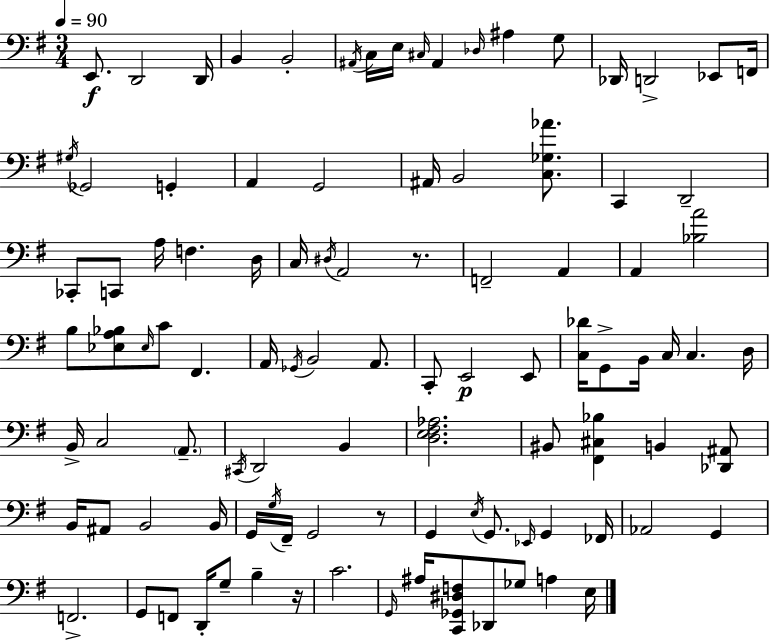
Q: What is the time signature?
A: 3/4